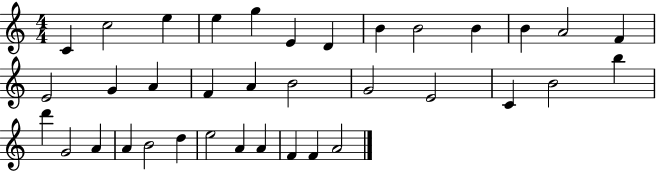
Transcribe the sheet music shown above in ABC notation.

X:1
T:
M:4/4
L:1/8
K:C
C2 c4 e2 | e2 g2 E2 D2 | B2 B4 B2 | B2 A4 F2 |
E4 G2 A2 | F2 A2 B4 | G4 E4 | C2 B4 b2 |
d'2 G4 A2 | A2 B4 d2 | e4 A2 A2 | F2 F2 A4 |]